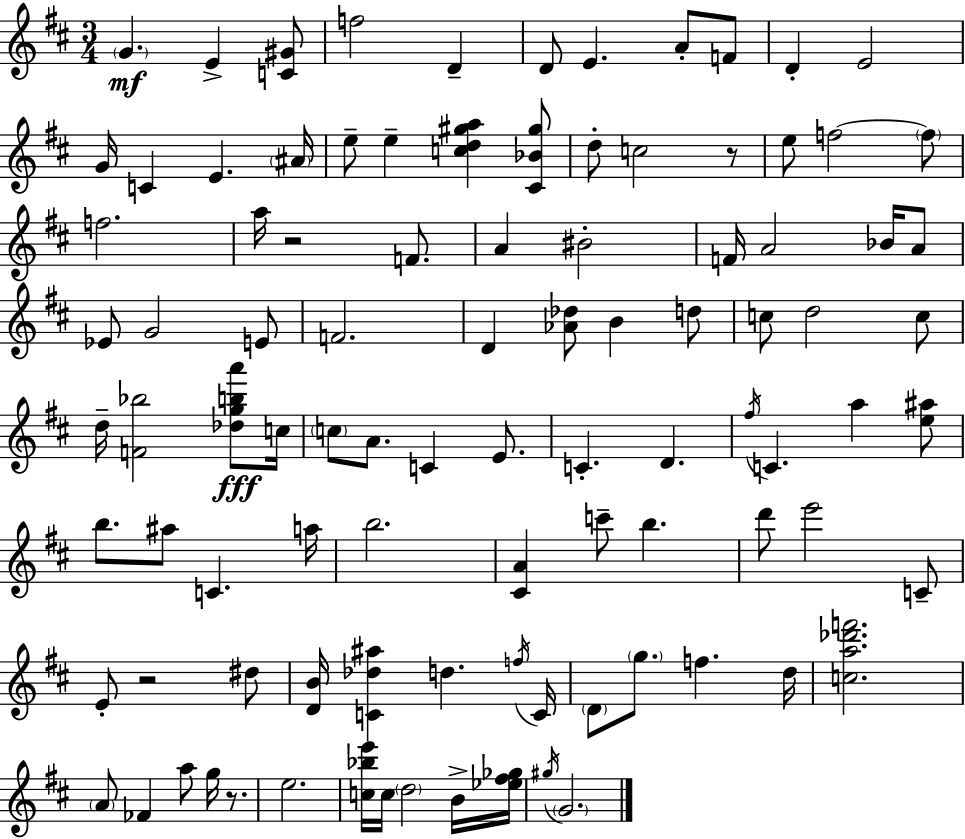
G4/q. E4/q [C4,G#4]/e F5/h D4/q D4/e E4/q. A4/e F4/e D4/q E4/h G4/s C4/q E4/q. A#4/s E5/e E5/q [C5,D5,G#5,A5]/q [C#4,Bb4,G#5]/e D5/e C5/h R/e E5/e F5/h F5/e F5/h. A5/s R/h F4/e. A4/q B#4/h F4/s A4/h Bb4/s A4/e Eb4/e G4/h E4/e F4/h. D4/q [Ab4,Db5]/e B4/q D5/e C5/e D5/h C5/e D5/s [F4,Bb5]/h [Db5,G5,B5,A6]/e C5/s C5/e A4/e. C4/q E4/e. C4/q. D4/q. {F#5/s} C4/q. A5/q [E5,A#5]/e B5/e. A#5/e C4/q. A5/s B5/h. [C#4,A4]/q C6/e B5/q. D6/e E6/h C4/e E4/e R/h D#5/e [D4,B4]/s [C4,Db5,A#5]/q D5/q. {F5/s} C4/s D4/e G5/e. F5/q. D5/s [C5,A5,Db6,F6]/h. A4/e Fb4/q A5/e G5/s R/e. E5/h. [C5,Bb5,E6]/s C5/s D5/h B4/s [Eb5,F#5,Gb5]/s {G#5/s} G4/h.